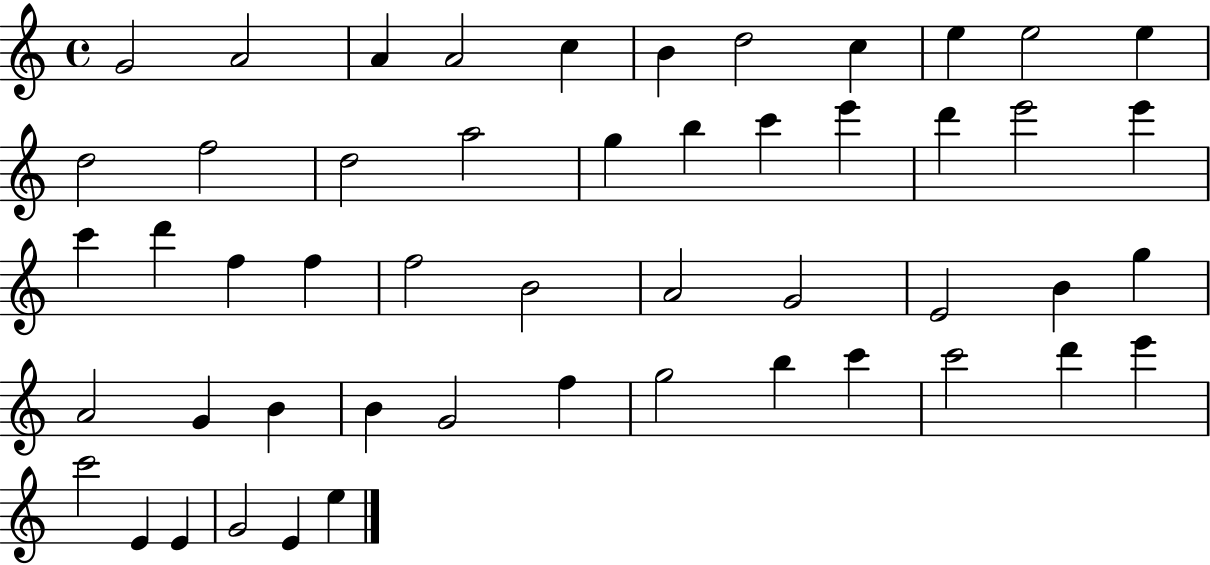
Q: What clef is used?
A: treble